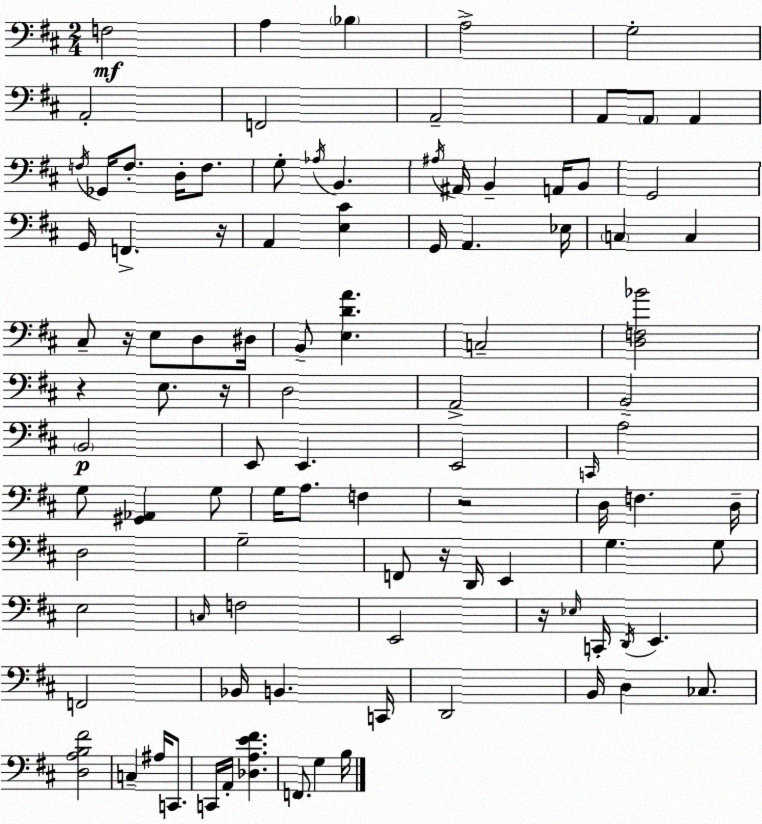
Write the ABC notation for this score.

X:1
T:
M:2/4
L:1/8
K:D clef=bass
!mf!=F,4 | A,2 _B,2 | !accent!A,4 | .G,4 |
.A,,4 | =F,,4 | !tenuto!A,,4 | A,, A,, A,,2 |
{/=F,/2} _G,,/2 .=F,3/2 .D,/2 =F,3/2 | .G, {/_A,/2} B,,3 | {/^A,/2} ^A,,/2 !tenuto!B,,2 =A,,/2 B,, | G,,4 |
G,,/2 !accent!=F,,3 z/2 | A,,2 [E,C]2 | G,,/2 A,,3 _E,/2 | =C,2 =C,2 |
!tenuto!C, z/2 E, D, ^D,/2 | !tenuto!B,, [E,DA]3 | !tenuto!=C,4 | [D,=F,_B]4 |
z2 E,3/2 z/2 | D,4 | !accent!A,,4 | !tenuto!B,,4 |
!p!B,,4 | E,, E,,3 | E,,4 | {=C,,/2} A,4 |
G, [^G,,_A,,]2 =G, | G,/2 A,3/2 =F,2 | z4 | D,/2 =F,3 !tenuto!D,/2 |
D,4 | !tenuto!G,4 | =F,, z/2 D,,/2 E,,2 | G,3 G, |
E,4 | {=C,/2} =F,4 | E,,4 | z/2 {_E,/2} .=C,,/2 {/D,,/2} =E,,3 |
=F,,4 | _B,,/2 =B,,3 =C,,/2 | D,,4 | B,,/2 D,2 _C,3/2 |
[D,A,B,F]4 | !tenuto!=C,2 ^A,/2 =C,,3/2 | =C,,/2 .A,,/2 [_D,A,EF]3 | =F,,3/2 G,2 B,/2 |]